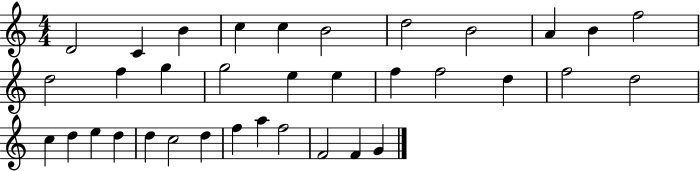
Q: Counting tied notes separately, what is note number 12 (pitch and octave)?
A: D5